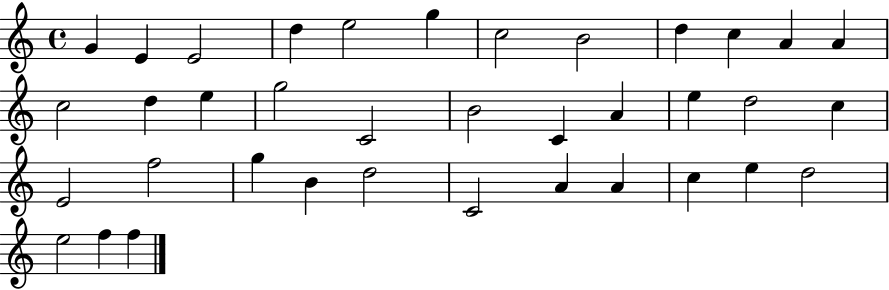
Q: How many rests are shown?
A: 0